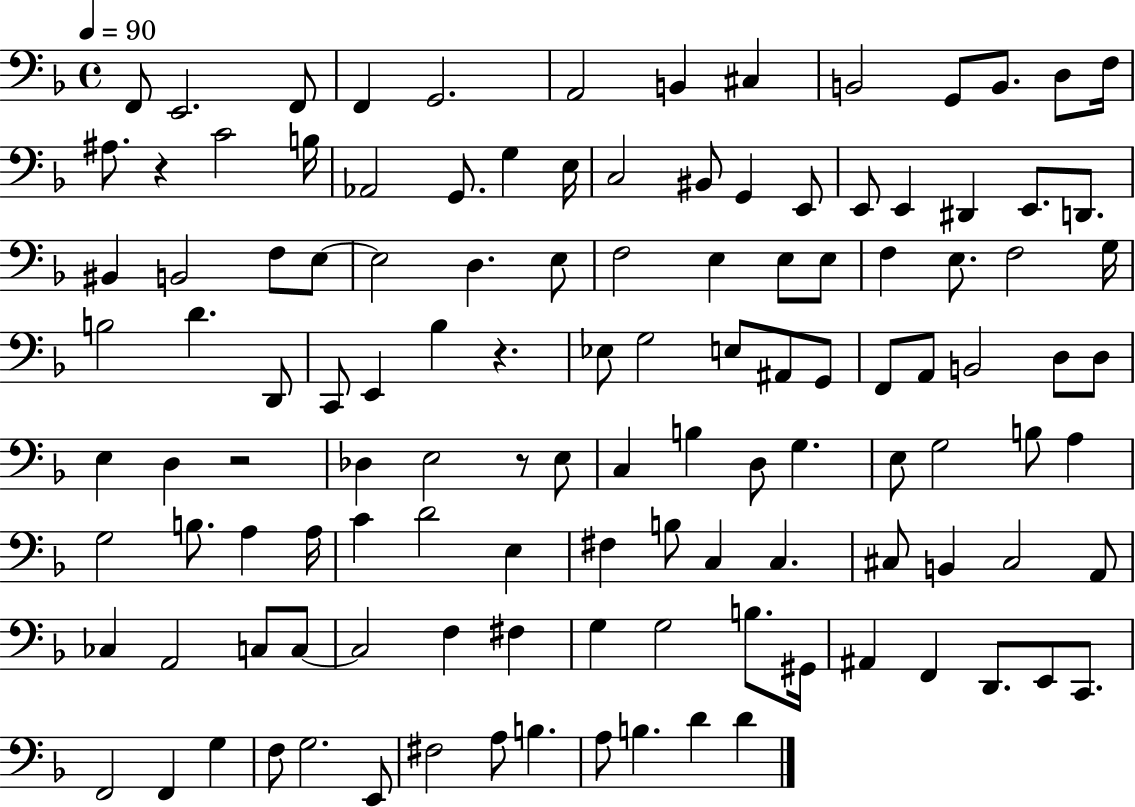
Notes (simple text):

F2/e E2/h. F2/e F2/q G2/h. A2/h B2/q C#3/q B2/h G2/e B2/e. D3/e F3/s A#3/e. R/q C4/h B3/s Ab2/h G2/e. G3/q E3/s C3/h B#2/e G2/q E2/e E2/e E2/q D#2/q E2/e. D2/e. B#2/q B2/h F3/e E3/e E3/h D3/q. E3/e F3/h E3/q E3/e E3/e F3/q E3/e. F3/h G3/s B3/h D4/q. D2/e C2/e E2/q Bb3/q R/q. Eb3/e G3/h E3/e A#2/e G2/e F2/e A2/e B2/h D3/e D3/e E3/q D3/q R/h Db3/q E3/h R/e E3/e C3/q B3/q D3/e G3/q. E3/e G3/h B3/e A3/q G3/h B3/e. A3/q A3/s C4/q D4/h E3/q F#3/q B3/e C3/q C3/q. C#3/e B2/q C#3/h A2/e Cb3/q A2/h C3/e C3/e C3/h F3/q F#3/q G3/q G3/h B3/e. G#2/s A#2/q F2/q D2/e. E2/e C2/e. F2/h F2/q G3/q F3/e G3/h. E2/e F#3/h A3/e B3/q. A3/e B3/q. D4/q D4/q